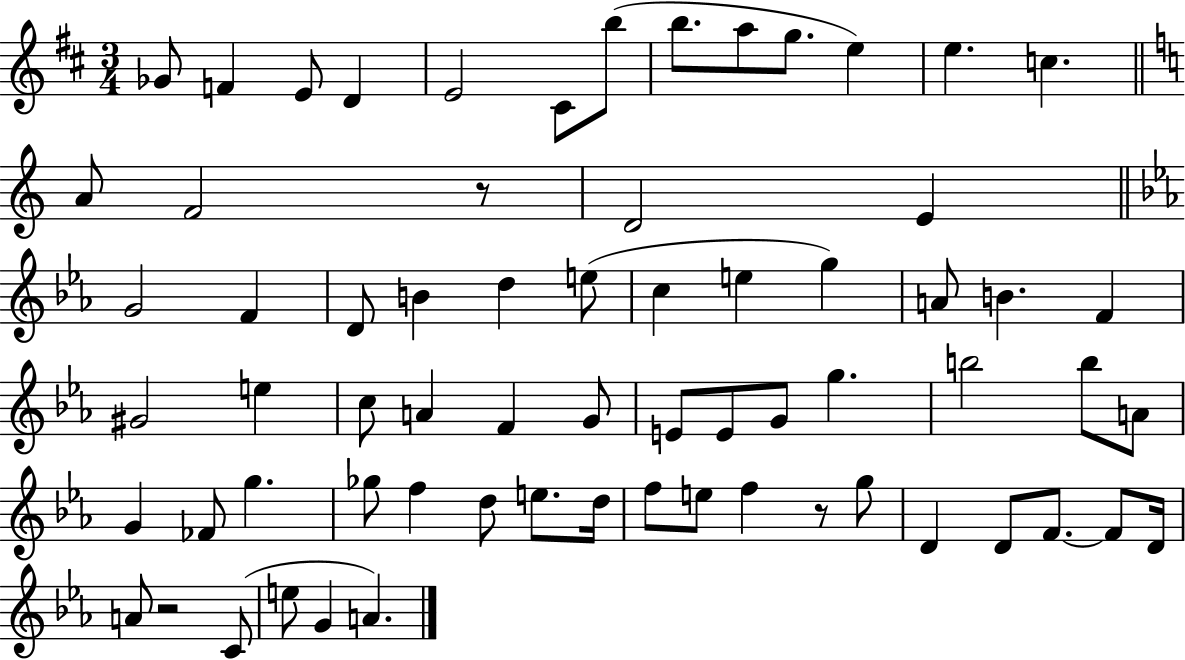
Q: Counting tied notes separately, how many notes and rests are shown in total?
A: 67